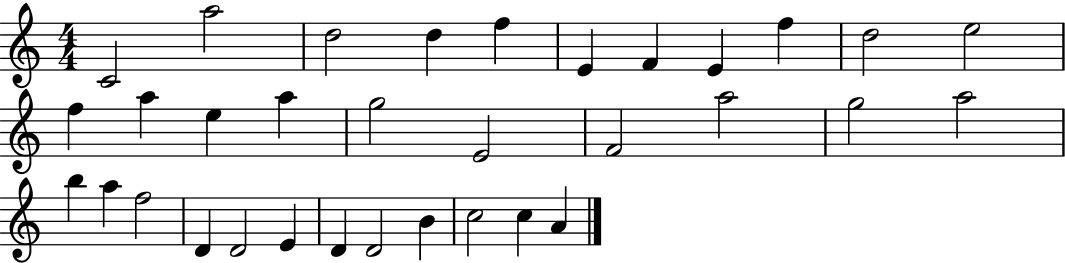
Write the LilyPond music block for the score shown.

{
  \clef treble
  \numericTimeSignature
  \time 4/4
  \key c \major
  c'2 a''2 | d''2 d''4 f''4 | e'4 f'4 e'4 f''4 | d''2 e''2 | \break f''4 a''4 e''4 a''4 | g''2 e'2 | f'2 a''2 | g''2 a''2 | \break b''4 a''4 f''2 | d'4 d'2 e'4 | d'4 d'2 b'4 | c''2 c''4 a'4 | \break \bar "|."
}